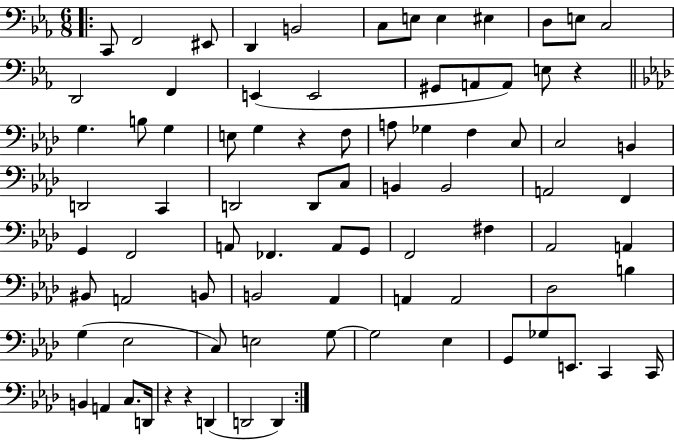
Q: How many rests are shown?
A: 4